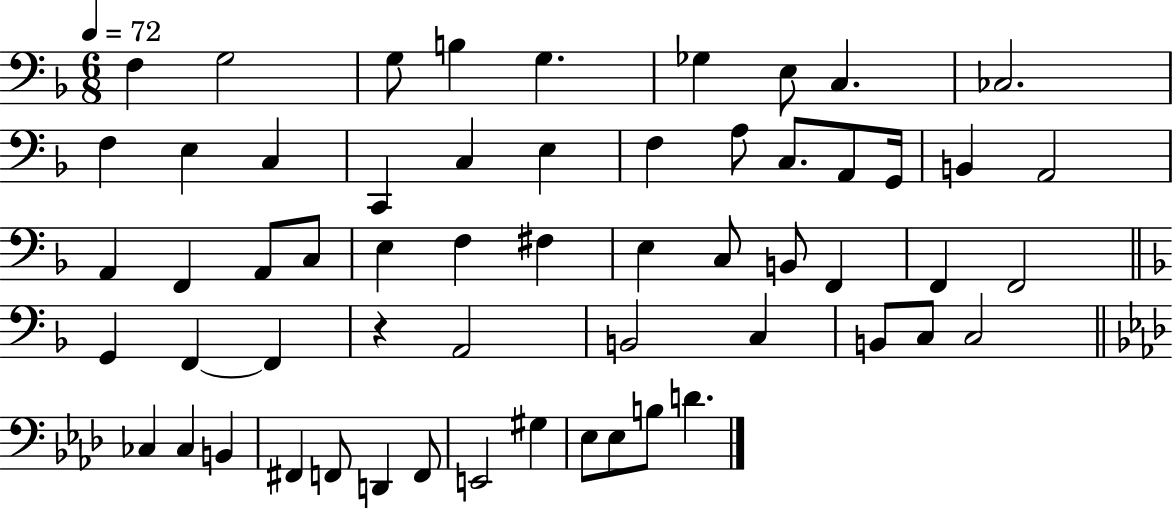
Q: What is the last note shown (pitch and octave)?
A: D4